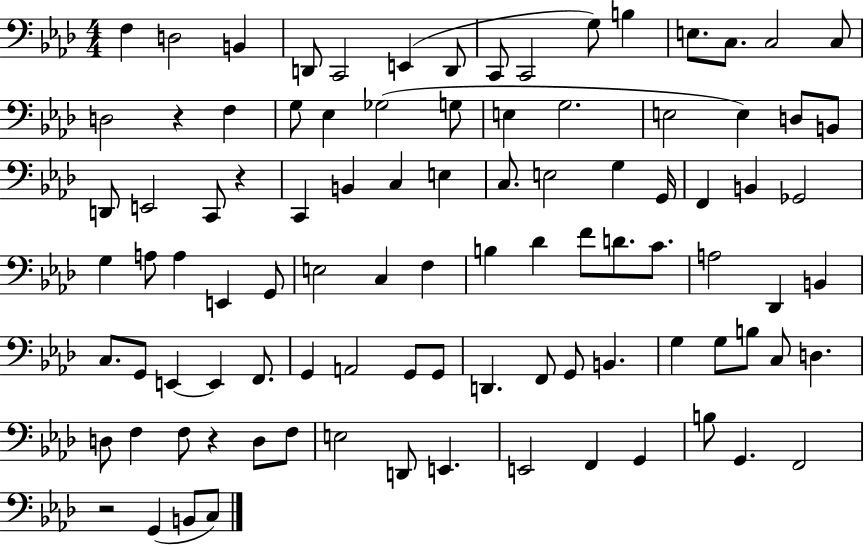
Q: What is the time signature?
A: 4/4